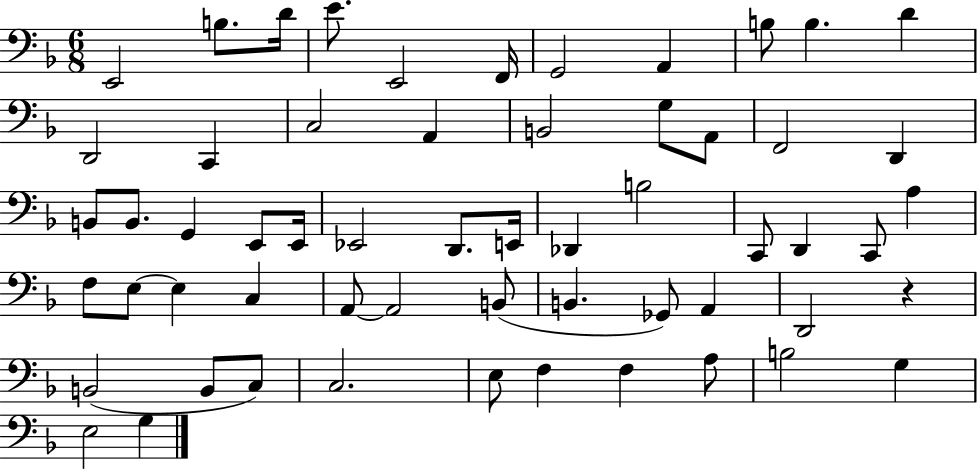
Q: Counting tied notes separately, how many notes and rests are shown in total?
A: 58